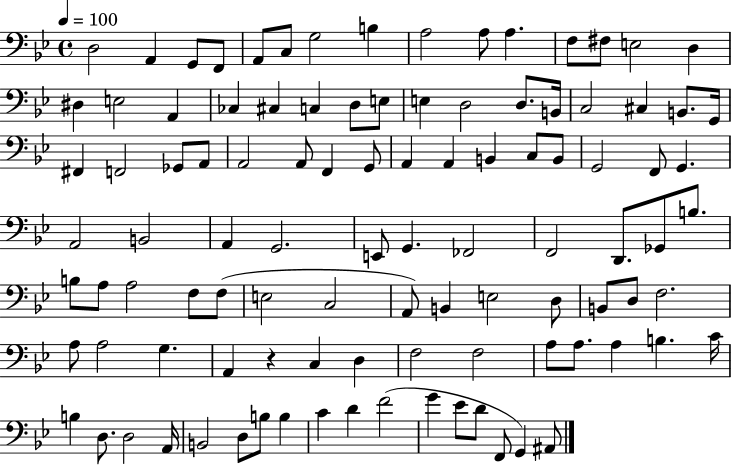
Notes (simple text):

D3/h A2/q G2/e F2/e A2/e C3/e G3/h B3/q A3/h A3/e A3/q. F3/e F#3/e E3/h D3/q D#3/q E3/h A2/q Cb3/q C#3/q C3/q D3/e E3/e E3/q D3/h D3/e. B2/s C3/h C#3/q B2/e. G2/s F#2/q F2/h Gb2/e A2/e A2/h A2/e F2/q G2/e A2/q A2/q B2/q C3/e B2/e G2/h F2/e G2/q. A2/h B2/h A2/q G2/h. E2/e G2/q. Fb2/h F2/h D2/e. Gb2/e B3/e. B3/e A3/e A3/h F3/e F3/e E3/h C3/h A2/e B2/q E3/h D3/e B2/e D3/e F3/h. A3/e A3/h G3/q. A2/q R/q C3/q D3/q F3/h F3/h A3/e A3/e. A3/q B3/q. C4/s B3/q D3/e. D3/h A2/s B2/h D3/e B3/e B3/q C4/q D4/q F4/h G4/q Eb4/e D4/e F2/e G2/q A#2/e